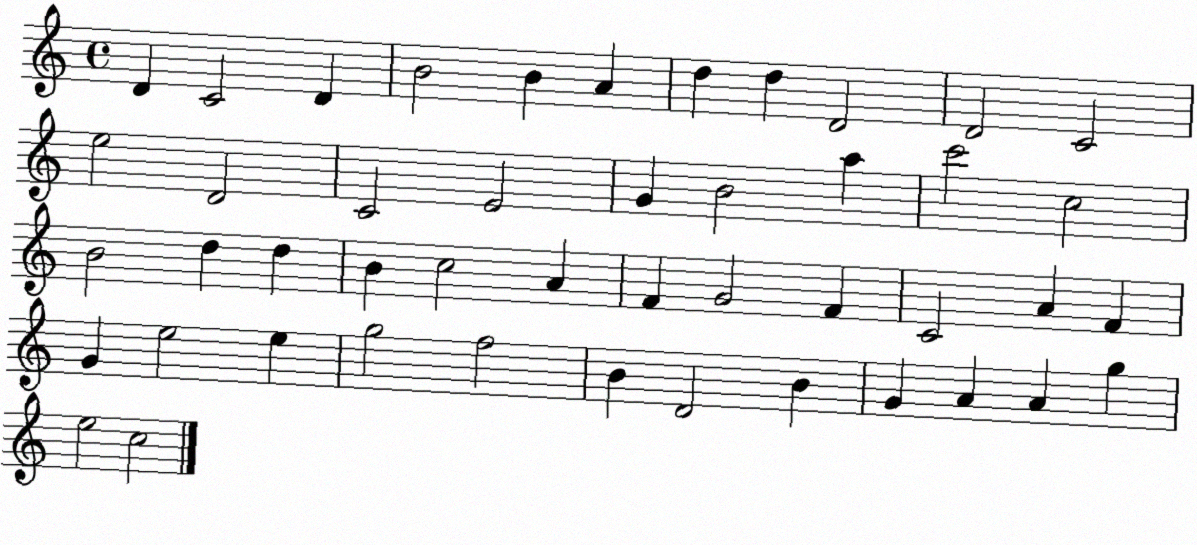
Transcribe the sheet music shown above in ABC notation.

X:1
T:
M:C
L:1/8
K:C
D2 C4 D2 | B4 B2 A2 | d2 d2 D4 | D4 C4 |
e4 D4 | C4 E4 | G2 B4 a2 | c'4 c4 |
B4 d2 d2 | B2 c4 A2 | F2 G4 F2 | C4 A2 F2 |
G2 e4 e2 | g4 f4 | B2 D4 B2 | G2 A2 A2 g2 |
e4 c4 |]